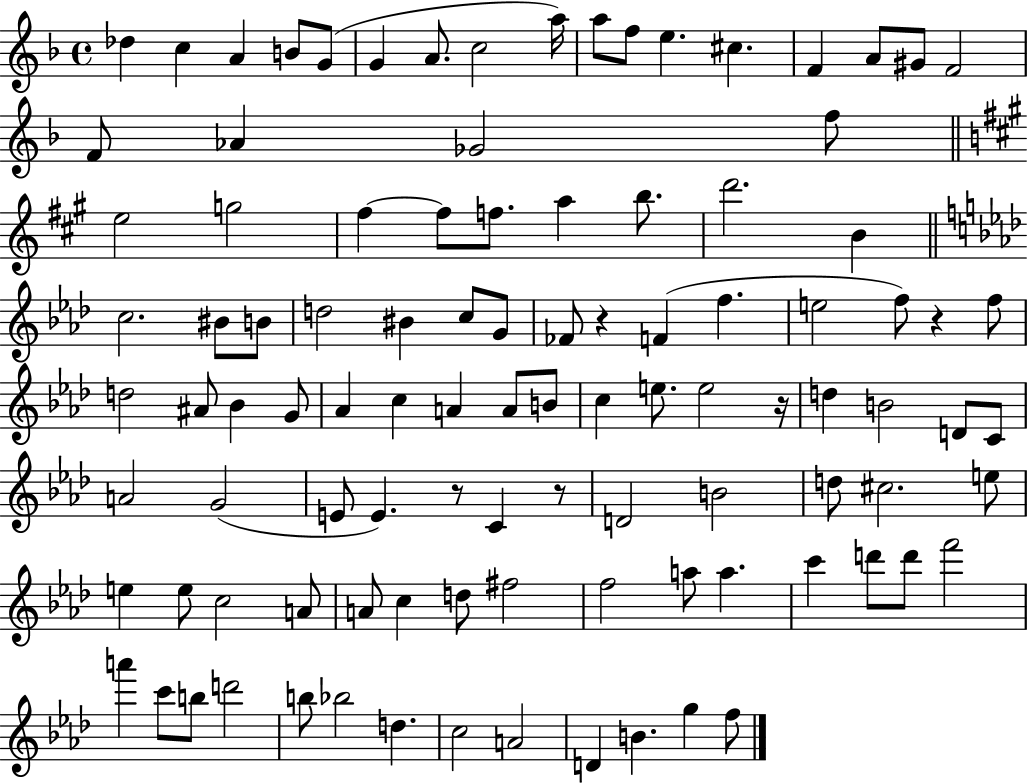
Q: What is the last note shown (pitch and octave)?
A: F5